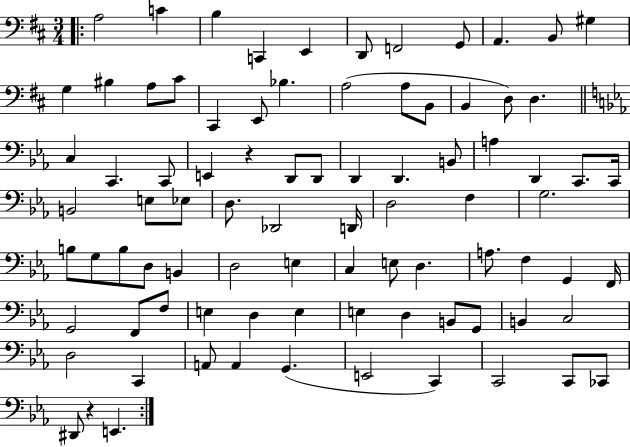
A3/h C4/q B3/q C2/q E2/q D2/e F2/h G2/e A2/q. B2/e G#3/q G3/q B#3/q A3/e C#4/e C#2/q E2/e Bb3/q. A3/h A3/e B2/e B2/q D3/e D3/q. C3/q C2/q. C2/e E2/q R/q D2/e D2/e D2/q D2/q. B2/e A3/q D2/q C2/e. C2/s B2/h E3/e Eb3/e D3/e. Db2/h D2/s D3/h F3/q G3/h. B3/e G3/e B3/e D3/e B2/q D3/h E3/q C3/q E3/e D3/q. A3/e. F3/q G2/q F2/s G2/h F2/e F3/e E3/q D3/q E3/q E3/q D3/q B2/e G2/e B2/q C3/h D3/h C2/q A2/e A2/q G2/q. E2/h C2/q C2/h C2/e Cb2/e D#2/e R/q E2/q.